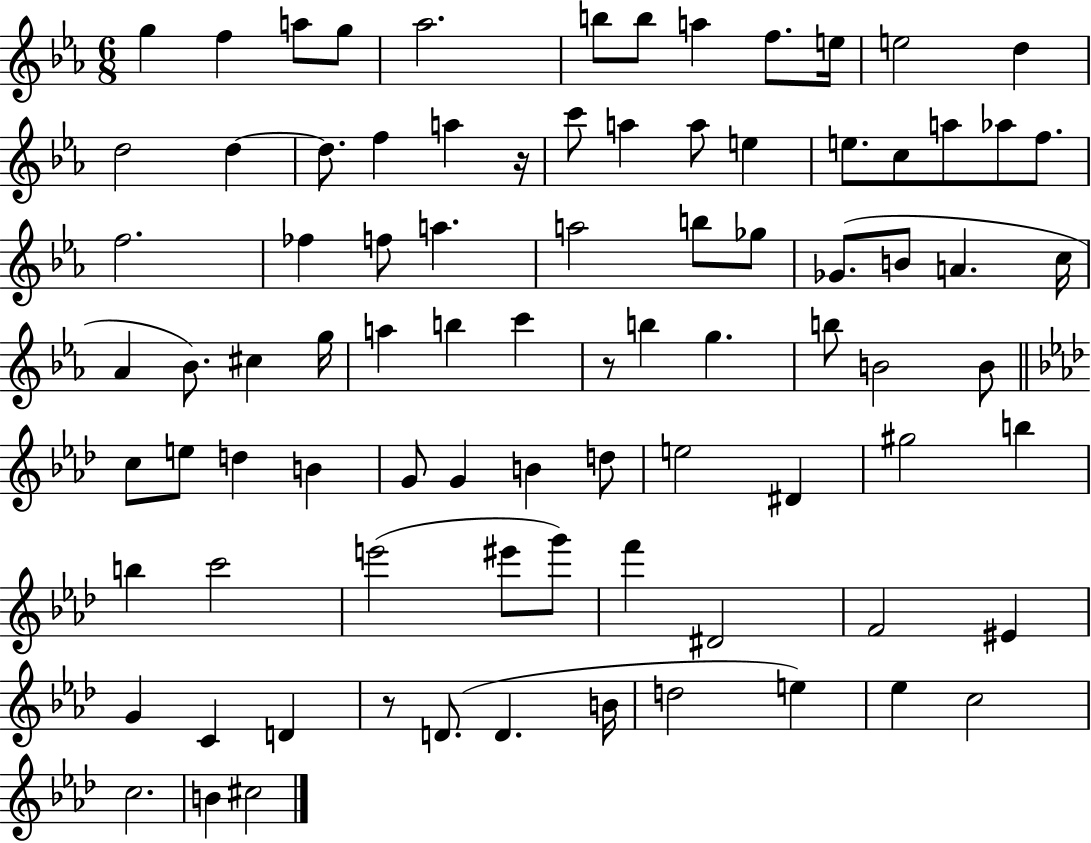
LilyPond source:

{
  \clef treble
  \numericTimeSignature
  \time 6/8
  \key ees \major
  g''4 f''4 a''8 g''8 | aes''2. | b''8 b''8 a''4 f''8. e''16 | e''2 d''4 | \break d''2 d''4~ | d''8. f''4 a''4 r16 | c'''8 a''4 a''8 e''4 | e''8. c''8 a''8 aes''8 f''8. | \break f''2. | fes''4 f''8 a''4. | a''2 b''8 ges''8 | ges'8.( b'8 a'4. c''16 | \break aes'4 bes'8.) cis''4 g''16 | a''4 b''4 c'''4 | r8 b''4 g''4. | b''8 b'2 b'8 | \break \bar "||" \break \key aes \major c''8 e''8 d''4 b'4 | g'8 g'4 b'4 d''8 | e''2 dis'4 | gis''2 b''4 | \break b''4 c'''2 | e'''2( eis'''8 g'''8) | f'''4 dis'2 | f'2 eis'4 | \break g'4 c'4 d'4 | r8 d'8.( d'4. b'16 | d''2 e''4) | ees''4 c''2 | \break c''2. | b'4 cis''2 | \bar "|."
}